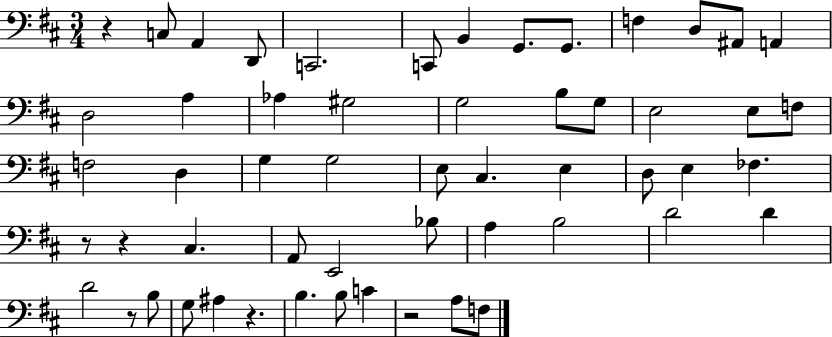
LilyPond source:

{
  \clef bass
  \numericTimeSignature
  \time 3/4
  \key d \major
  r4 c8 a,4 d,8 | c,2. | c,8 b,4 g,8. g,8. | f4 d8 ais,8 a,4 | \break d2 a4 | aes4 gis2 | g2 b8 g8 | e2 e8 f8 | \break f2 d4 | g4 g2 | e8 cis4. e4 | d8 e4 fes4. | \break r8 r4 cis4. | a,8 e,2 bes8 | a4 b2 | d'2 d'4 | \break d'2 r8 b8 | g8 ais4 r4. | b4. b8 c'4 | r2 a8 f8 | \break \bar "|."
}